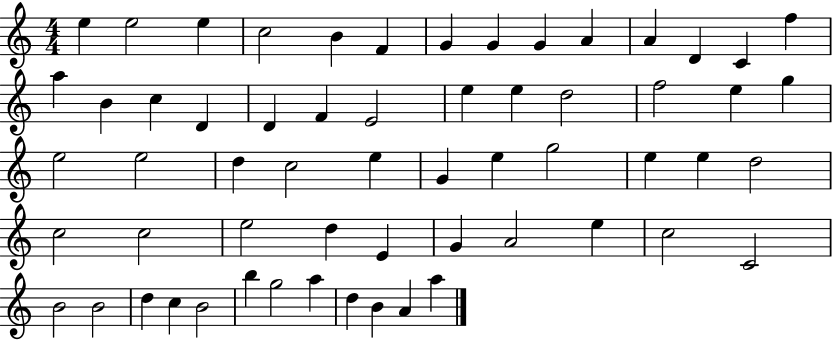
X:1
T:
M:4/4
L:1/8
K:C
e2 e4 e2 | c4 B2 F2 | G2 G2 G2 A2 | A2 D2 C2 f2 |
a2 B2 c2 D2 | D2 F2 E4 | e2 e2 d4 | f4 e2 g2 |
e4 e4 | d2 c4 e2 | G2 e2 g4 | e2 e2 d4 |
c4 c4 | e4 d2 E2 | G2 A4 e2 | c4 C4 |
B4 B4 | d2 c2 B4 | b2 g4 a2 | d2 B2 A2 a2 |]